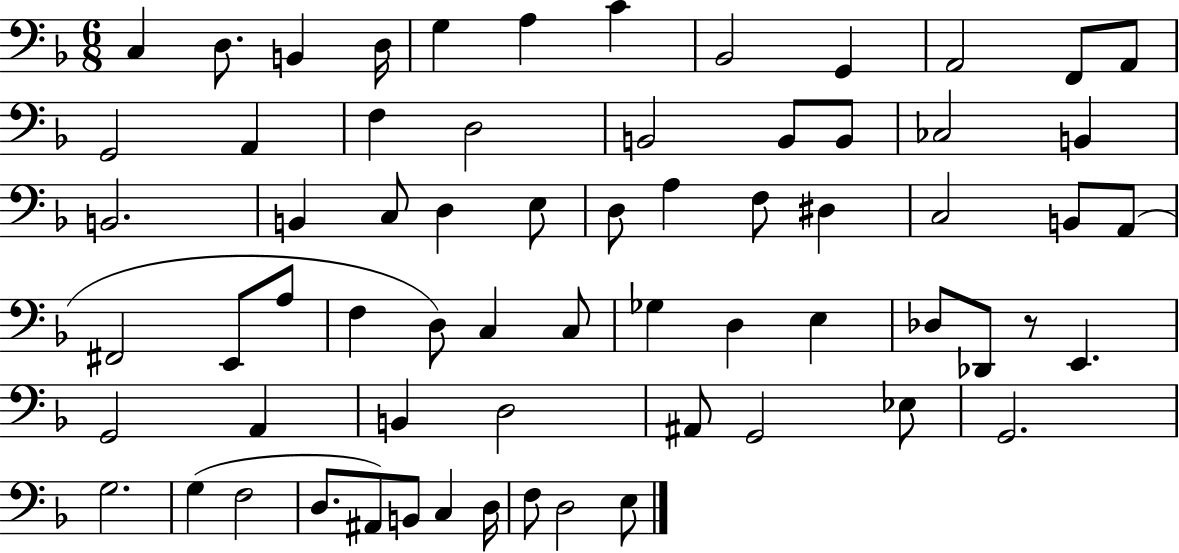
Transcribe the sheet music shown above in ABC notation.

X:1
T:
M:6/8
L:1/8
K:F clef=bass
C,2 D,3/2 =B,,2 D,/2 | G,2 A,2 C2 | B,,4 G,,2 | A,,4 F,, A,, |
G,,4 A,,2 | F,2 D,4 | =B,,4 =B,, =B,, | _C,4 =B,,2 |
=B,,6 | =B,,2 C, D,2 E, | D, A,2 F, ^D,2 | C,4 =B,, (A,, |
^F,,4 E,, A, | F,2 D,) C,2 C, | _G,2 D,2 E,2 | _D, _D,, z E,,3 |
G,,4 A,,2 | =B,,2 D,4 | ^A,, G,,4 _E, | G,,6 |
G,6 | (G,2 F,4 | D,3/2 ^A,,) =B,, C,2 D,/2 | F, D,4 E, |]